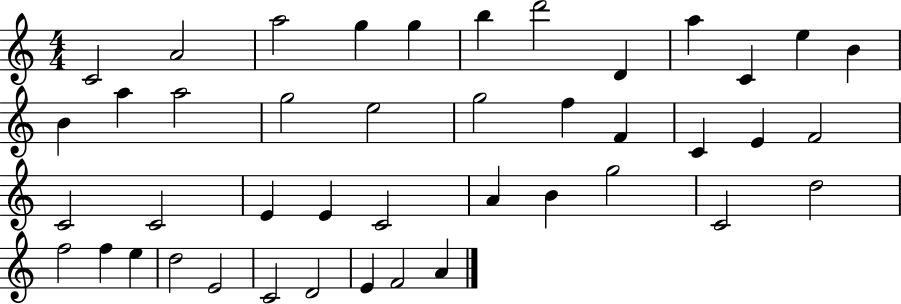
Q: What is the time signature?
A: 4/4